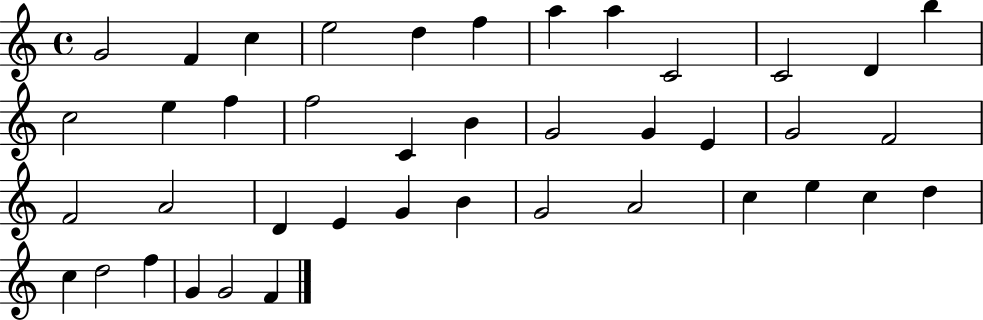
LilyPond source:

{
  \clef treble
  \time 4/4
  \defaultTimeSignature
  \key c \major
  g'2 f'4 c''4 | e''2 d''4 f''4 | a''4 a''4 c'2 | c'2 d'4 b''4 | \break c''2 e''4 f''4 | f''2 c'4 b'4 | g'2 g'4 e'4 | g'2 f'2 | \break f'2 a'2 | d'4 e'4 g'4 b'4 | g'2 a'2 | c''4 e''4 c''4 d''4 | \break c''4 d''2 f''4 | g'4 g'2 f'4 | \bar "|."
}